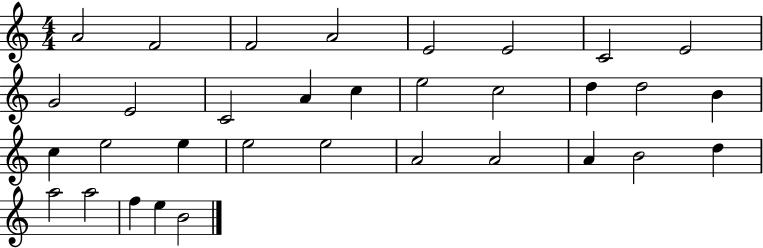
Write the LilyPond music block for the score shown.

{
  \clef treble
  \numericTimeSignature
  \time 4/4
  \key c \major
  a'2 f'2 | f'2 a'2 | e'2 e'2 | c'2 e'2 | \break g'2 e'2 | c'2 a'4 c''4 | e''2 c''2 | d''4 d''2 b'4 | \break c''4 e''2 e''4 | e''2 e''2 | a'2 a'2 | a'4 b'2 d''4 | \break a''2 a''2 | f''4 e''4 b'2 | \bar "|."
}